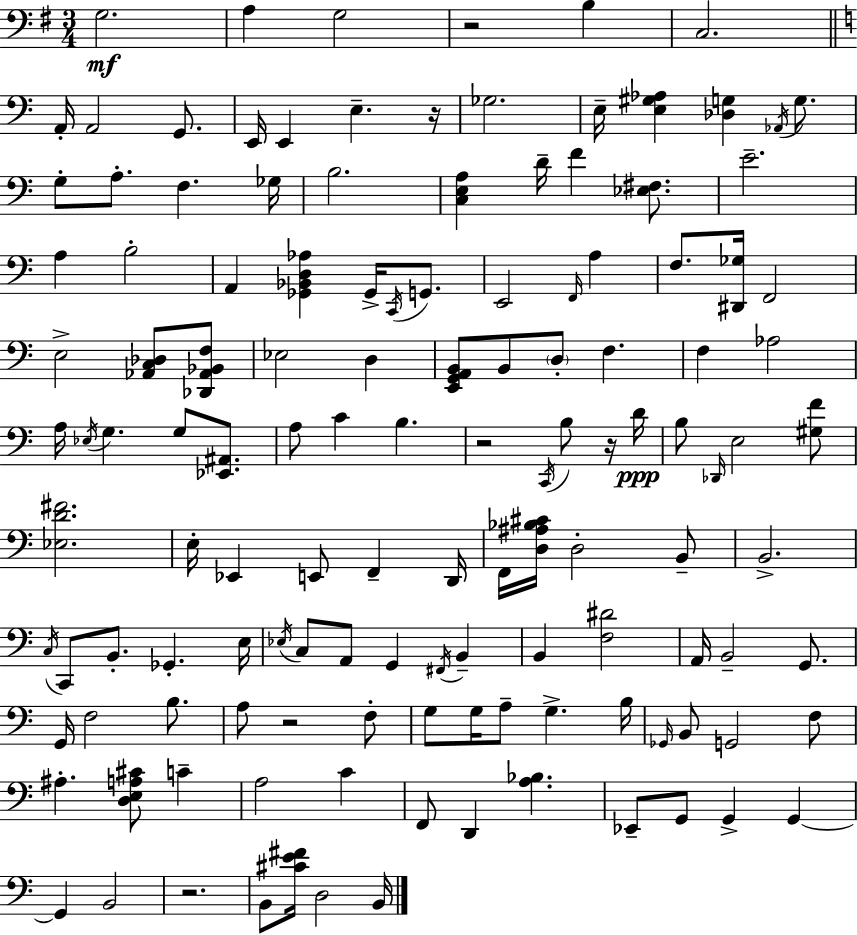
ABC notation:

X:1
T:
M:3/4
L:1/8
K:Em clef=bass
!mf!G,6 | A,2 G,4 | z4 B,2 | C,6 ||
K:Am clef=bass
.A,,/2 A,,4 G,,3/2 | E,,/2 E,,2 !tenuto!E,3 z/2 | _G,6 | !tenuto!E,/2 [E,^G,_A,]2 [_D,=G,]2 {/_A,,/2} =G,3/2 |
.G, .A,3/2 F,3 _G,/2 | B,6 | [C,E,A,]2 !tenuto!D/2 F2 [_E,^F,]3/2 | !tenuto!E6 |
A,2 .B,4 | A,,2 [_G,,_B,,D,_A,]2 !accent!_G,,/2 {/C,,/2} =G,,3/2 | E,,4 {F,,/2} A,2 | F,3/2 [^D,,_G,]/2 F,,4 |
!accent!E,4 [_A,,C,_D,] [_D,,_A,,_B,,F,] | _E,4 D,2 | [E,,G,,A,,B,,] B,, .D, F,3 | F,2 _A,4 |
A,/2 {/_E,/2} G,3 G, [_E,,^A,,]3/2 | A, C2 B,3 | z4 {/C,,/2} B, z/2 !ppp!D/2 | B, {_D,,/2} E,4 [^G,F] |
[_E,D^F]6 | .E,/2 _E,,2 =E,, !tenuto!F,,2 D,,/2 | F,,/2 [D,^A,_B,^C]/2 .D,4 !tenuto!=B,, | !accent!B,,6 |
{/C,/2} C,, .B,,3/2 ._G,,3 E,/2 | {/_E,/2} C, A,, G,,2 {/^F,,/2} !tenuto!B,,2 | B,,2 [F,^D]4 | A,,/2 !tenuto!B,,4 G,,3/2 |
G,,/2 F,4 B,3/2 | A, z4 .F, | G, G,/2 !tenuto!A, !accent!G,3 B,/2 | {_G,,/2} B,, =G,,4 F, |
.^A,3 [D,E,=A,^C] !tenuto!=C2 | A,4 C2 | F,, D,,2 [A,_B,]3 | !tenuto!_E,, G,, !accent!G,,2 G,,2- |
G,,2 B,,4 | z6 | B,, [^CE^F]/2 D,4 B,,/2 |]